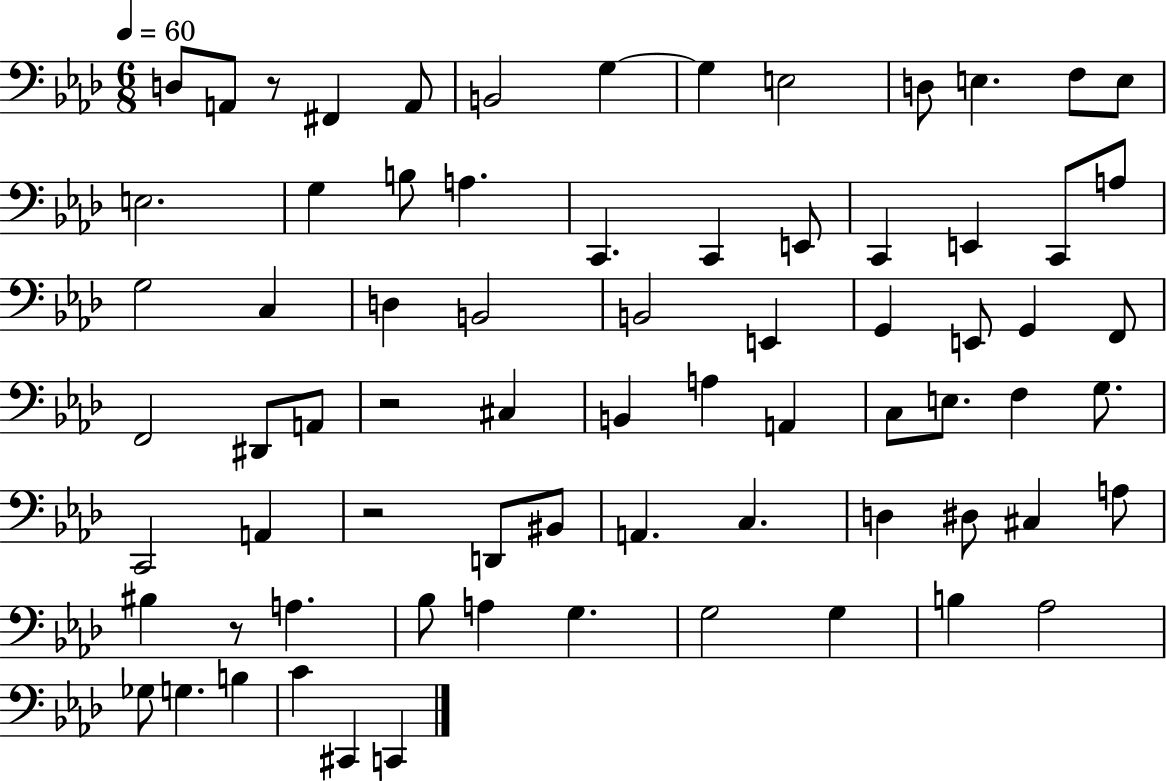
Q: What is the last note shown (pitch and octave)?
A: C2